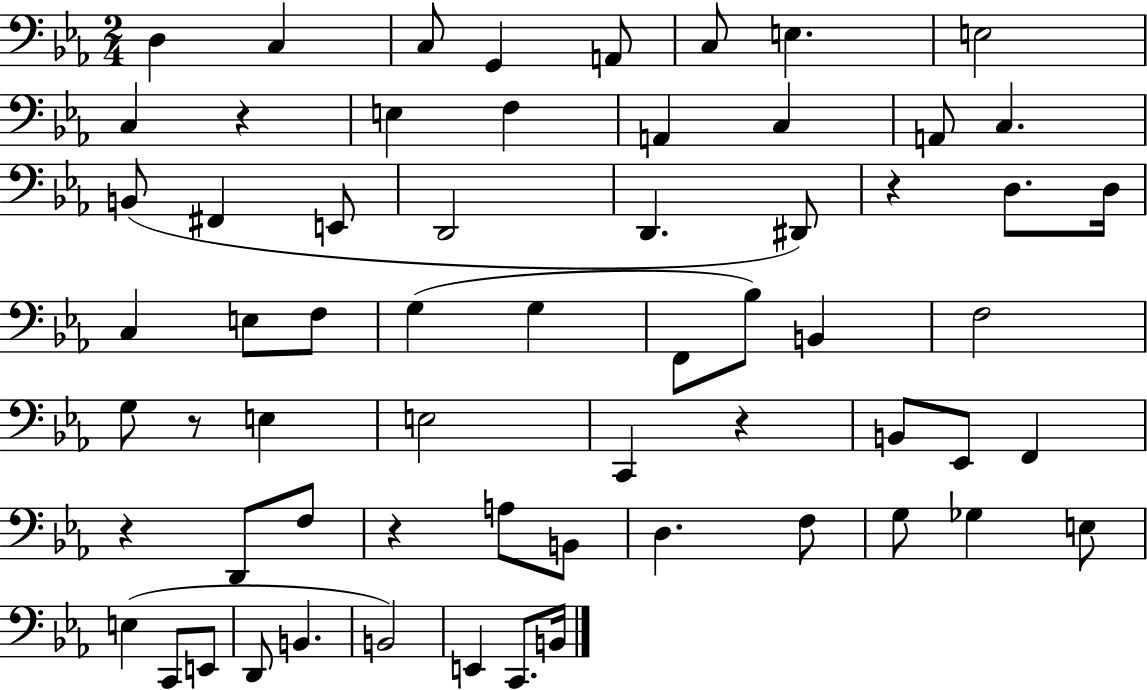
X:1
T:
M:2/4
L:1/8
K:Eb clef=bass
D,2 C,2 | C, G,,2 =A,, | C, =E,3 | =E,4 |
C,2 z2 | =E,2 F,2 | =A,,2 C,2 | =A,, C,3 |
(=B,, ^F,,2 =E,, | D,,4 | D,,3 ^D,,) | z2 D,3/2 D,/2 |
C,2 =E, F, | (G,2 G,2 | F,, B,) =B,,2 | F,4 |
G, z =E,2 | =E,4 | C,,2 z2 | =B,, E,, F,,2 |
z2 D,, F, | z2 =A, =B,, | D,3 F, | G, _G,2 =E, |
(=E,2 C,, =E,, | D,, =B,,3 | =B,,4) | =E,,2 C,,3/2 =B,,/2 |]